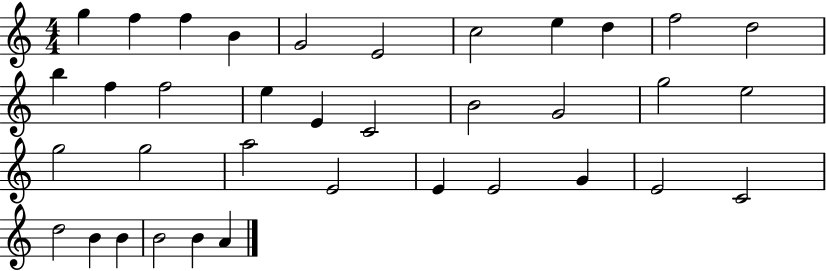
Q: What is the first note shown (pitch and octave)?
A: G5